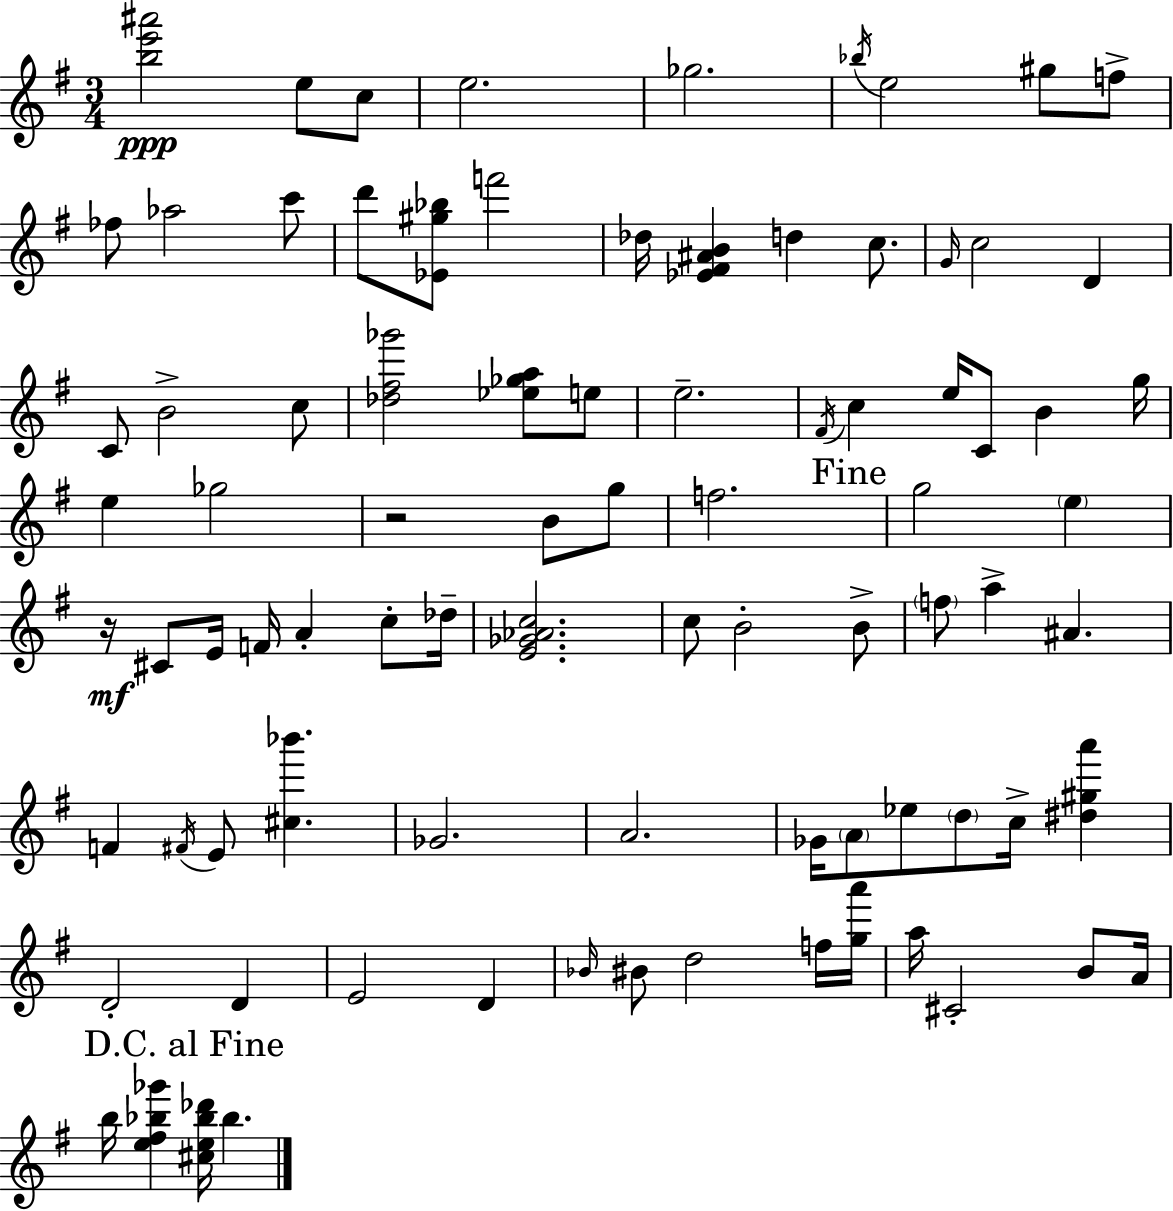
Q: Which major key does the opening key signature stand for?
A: G major